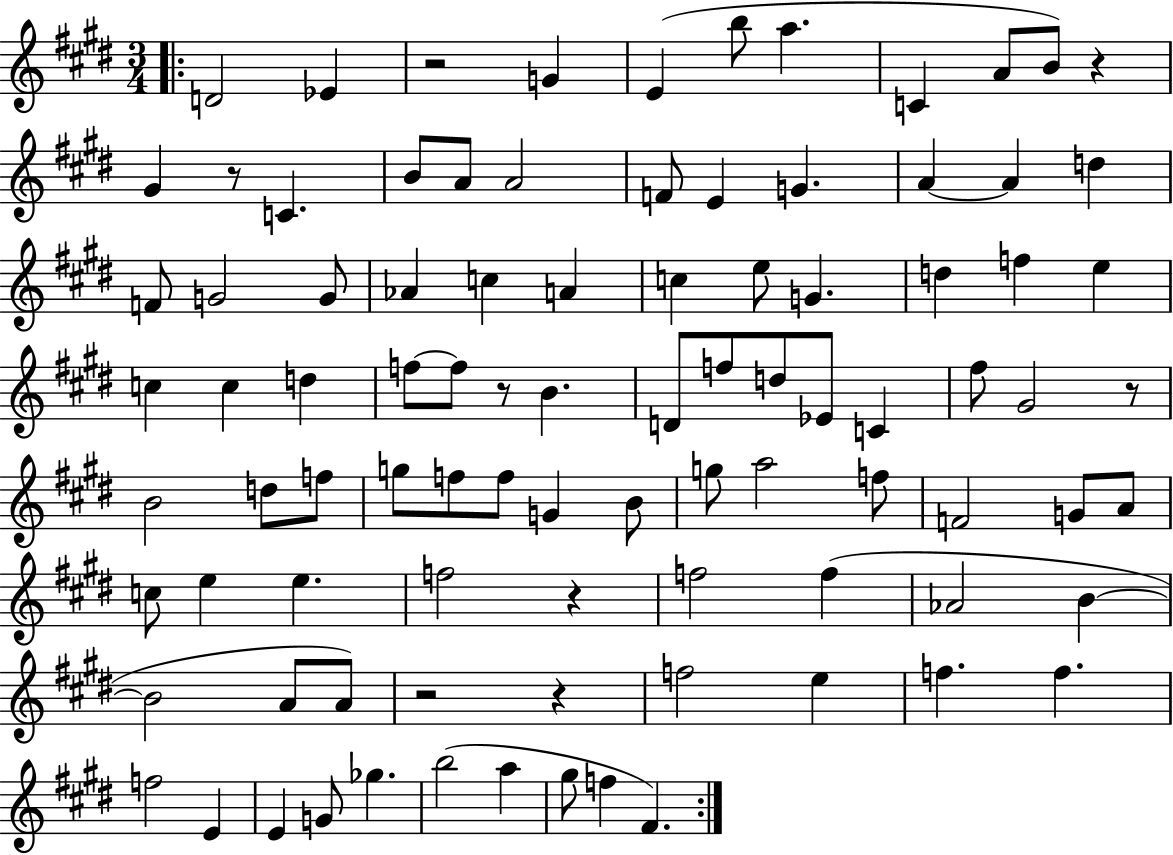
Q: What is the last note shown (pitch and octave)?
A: F#4